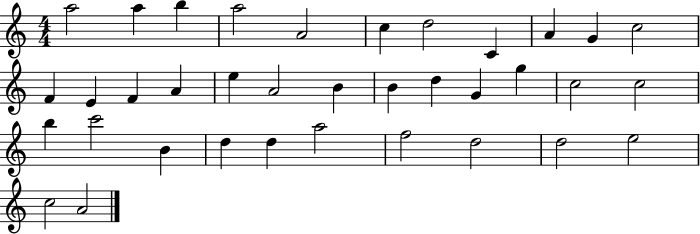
{
  \clef treble
  \numericTimeSignature
  \time 4/4
  \key c \major
  a''2 a''4 b''4 | a''2 a'2 | c''4 d''2 c'4 | a'4 g'4 c''2 | \break f'4 e'4 f'4 a'4 | e''4 a'2 b'4 | b'4 d''4 g'4 g''4 | c''2 c''2 | \break b''4 c'''2 b'4 | d''4 d''4 a''2 | f''2 d''2 | d''2 e''2 | \break c''2 a'2 | \bar "|."
}